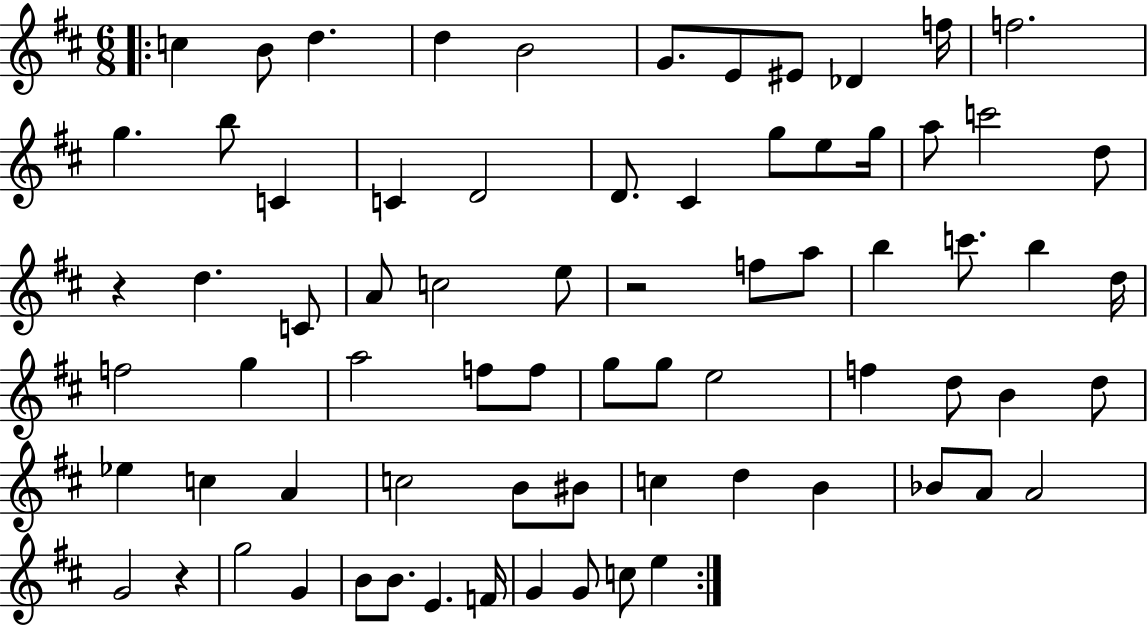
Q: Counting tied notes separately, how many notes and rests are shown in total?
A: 73